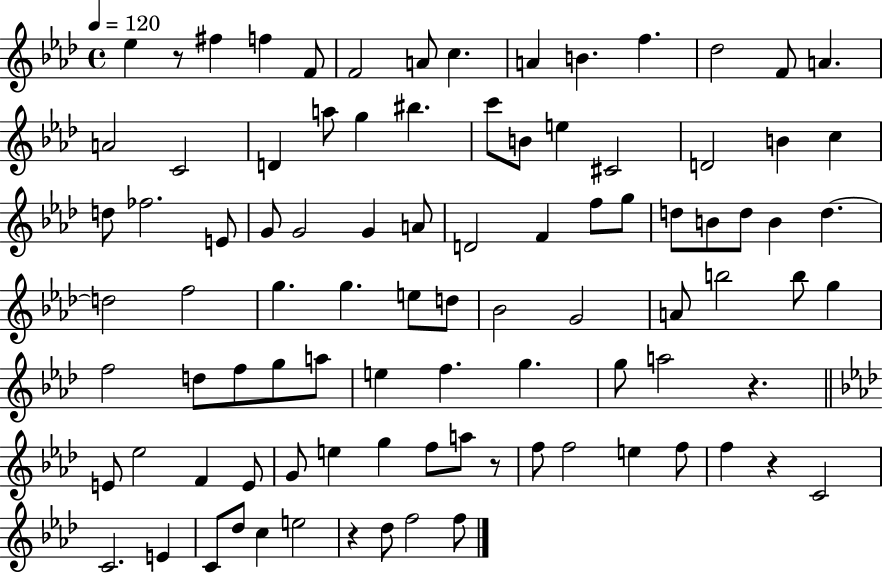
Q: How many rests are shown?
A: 5